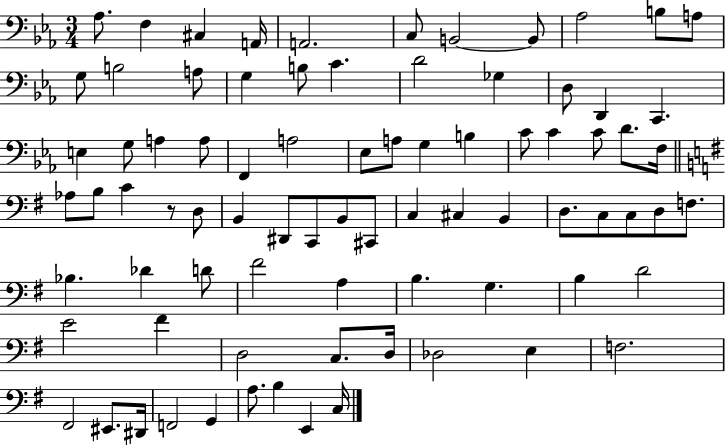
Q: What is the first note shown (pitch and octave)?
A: Ab3